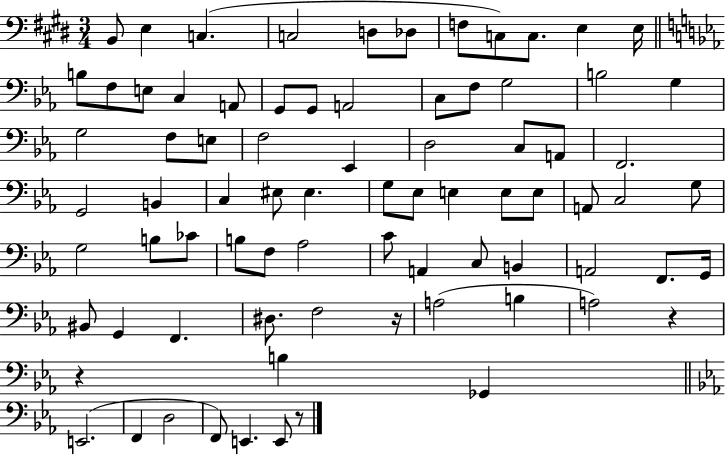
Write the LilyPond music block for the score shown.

{
  \clef bass
  \numericTimeSignature
  \time 3/4
  \key e \major
  b,8 e4 c4.( | c2 d8 des8 | f8 c8) c8. e4 e16 | \bar "||" \break \key c \minor b8 f8 e8 c4 a,8 | g,8 g,8 a,2 | c8 f8 g2 | b2 g4 | \break g2 f8 e8 | f2 ees,4 | d2 c8 a,8 | f,2. | \break g,2 b,4 | c4 eis8 eis4. | g8 ees8 e4 e8 e8 | a,8 c2 g8 | \break g2 b8 ces'8 | b8 f8 aes2 | c'8 a,4 c8 b,4 | a,2 f,8. g,16 | \break bis,8 g,4 f,4. | dis8. f2 r16 | a2( b4 | a2) r4 | \break r4 b4 ges,4 | \bar "||" \break \key c \minor e,2.( | f,4 d2 | f,8) e,4. e,8 r8 | \bar "|."
}